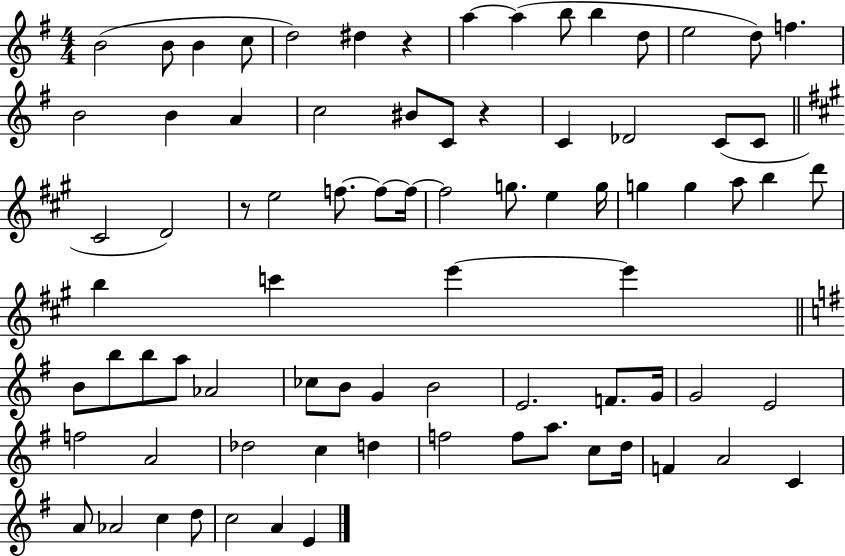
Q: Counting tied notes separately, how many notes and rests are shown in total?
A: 80